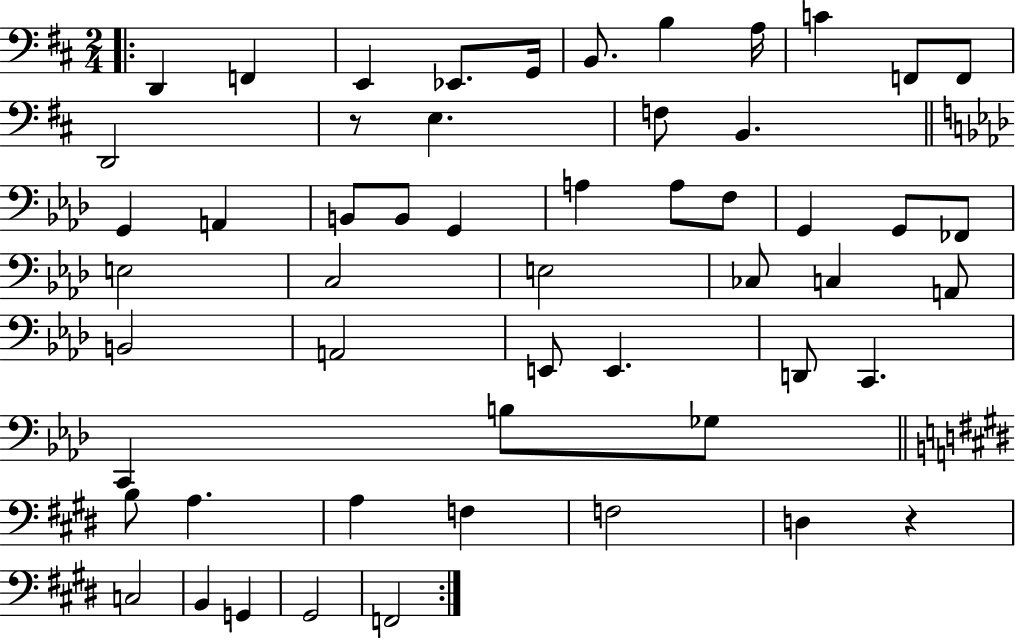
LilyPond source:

{
  \clef bass
  \numericTimeSignature
  \time 2/4
  \key d \major
  \repeat volta 2 { \bar ".|:" d,4 f,4 | e,4 ees,8. g,16 | b,8. b4 a16 | c'4 f,8 f,8 | \break d,2 | r8 e4. | f8 b,4. | \bar "||" \break \key f \minor g,4 a,4 | b,8 b,8 g,4 | a4 a8 f8 | g,4 g,8 fes,8 | \break e2 | c2 | e2 | ces8 c4 a,8 | \break b,2 | a,2 | e,8 e,4. | d,8 c,4. | \break c,4 b8 ges8 | \bar "||" \break \key e \major b8 a4. | a4 f4 | f2 | d4 r4 | \break c2 | b,4 g,4 | gis,2 | f,2 | \break }
}